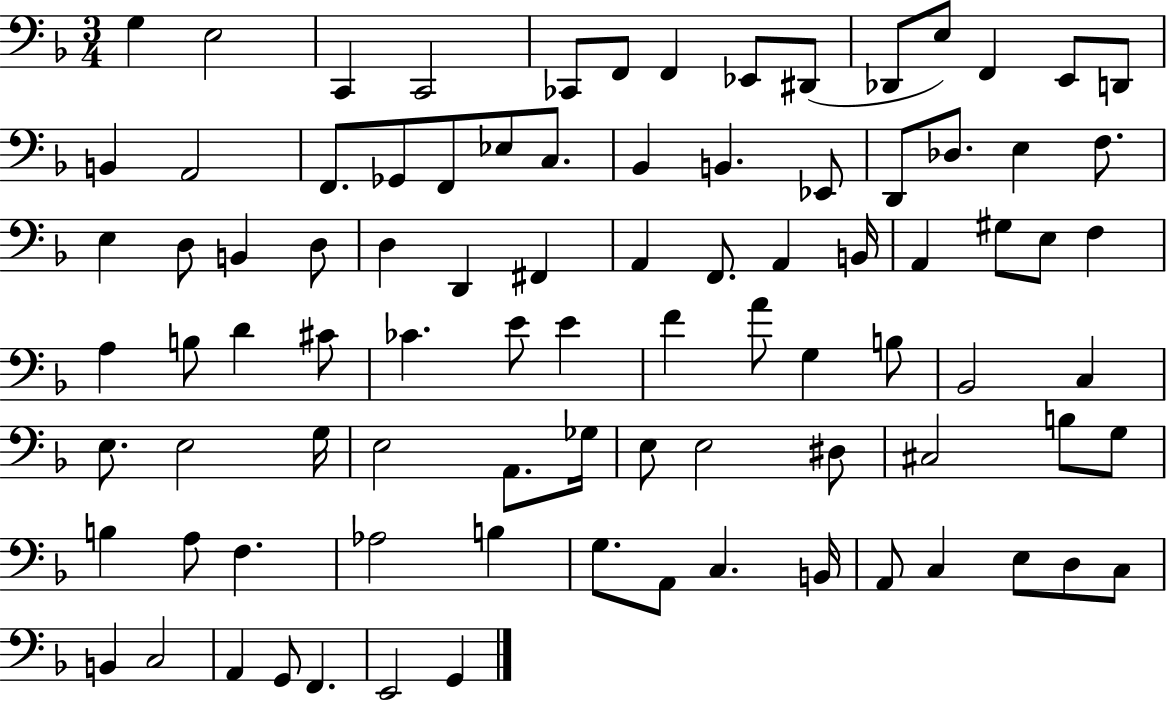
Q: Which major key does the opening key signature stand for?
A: F major